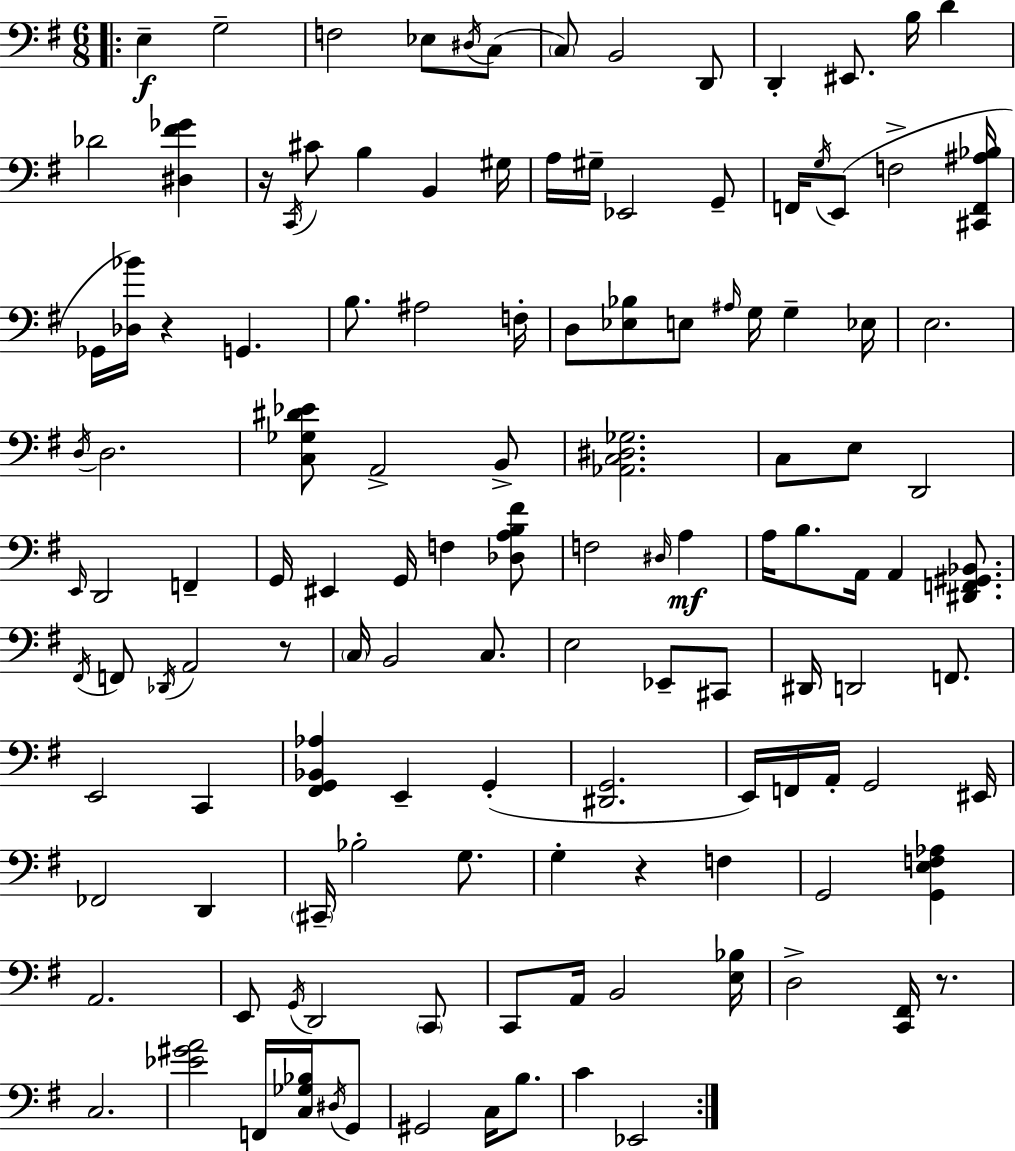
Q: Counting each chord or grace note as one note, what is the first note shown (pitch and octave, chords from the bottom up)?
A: E3